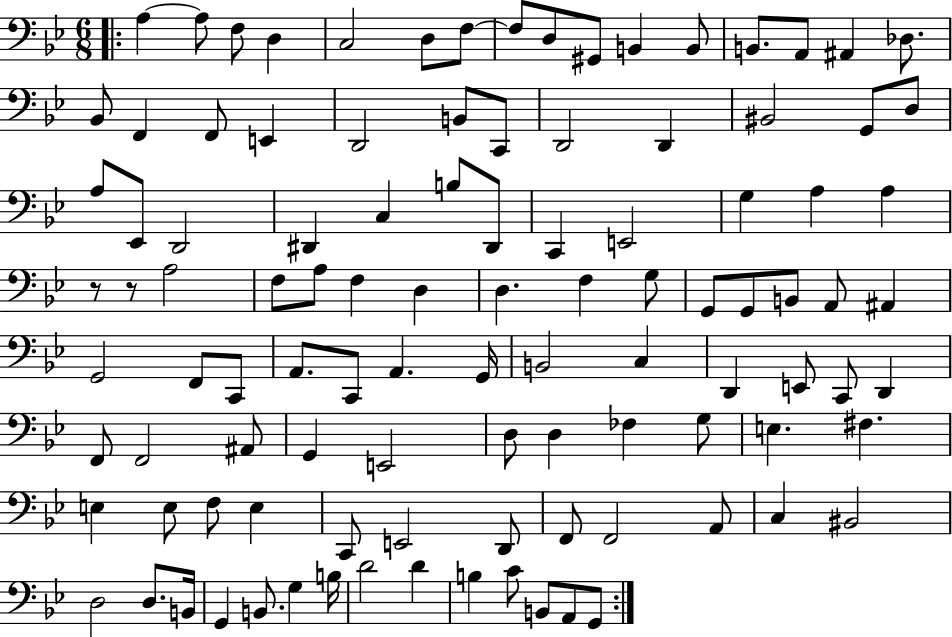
{
  \clef bass
  \numericTimeSignature
  \time 6/8
  \key bes \major
  \repeat volta 2 { \bar ".|:" a4~ a8 f8 d4 | c2 d8 f8~ | f8 d8 gis,8 b,4 b,8 | b,8. a,8 ais,4 des8. | \break bes,8 f,4 f,8 e,4 | d,2 b,8 c,8 | d,2 d,4 | bis,2 g,8 d8 | \break a8 ees,8 d,2 | dis,4 c4 b8 dis,8 | c,4 e,2 | g4 a4 a4 | \break r8 r8 a2 | f8 a8 f4 d4 | d4. f4 g8 | g,8 g,8 b,8 a,8 ais,4 | \break g,2 f,8 c,8 | a,8. c,8 a,4. g,16 | b,2 c4 | d,4 e,8 c,8 d,4 | \break f,8 f,2 ais,8 | g,4 e,2 | d8 d4 fes4 g8 | e4. fis4. | \break e4 e8 f8 e4 | c,8 e,2 d,8 | f,8 f,2 a,8 | c4 bis,2 | \break d2 d8. b,16 | g,4 b,8. g4 b16 | d'2 d'4 | b4 c'8 b,8 a,8 g,8 | \break }
}